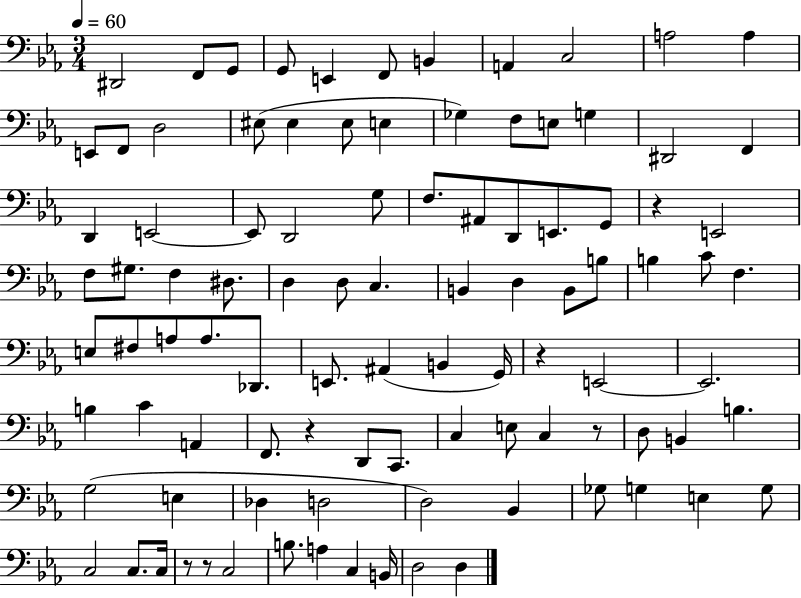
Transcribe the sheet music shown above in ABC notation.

X:1
T:
M:3/4
L:1/8
Q:1/4=60
K:Eb clef=bass
^D,,4 F,, G,, | G,, =E,,2 F,, =B,,2 | =A,,2 C,4 | =A,4 =A,2 |
=E,, F,, D,4 | (^E, ^E,2 ^E, =E,2 | _G,2) F, =E, =G,2 | ^D,,4 F,,2 |
D,,2 =E,,4- | =E,, D,,4 G, | F,3/2 ^A,, D,, =E,,3/2 G,, | z2 =E,,4 |
F, ^G,3/2 F,2 ^D,3/2 | D,2 D, C,3 | =B,,2 D,2 =B,, =B, | =B,2 C F,3 |
=E, ^F, =A, =A,3/2 _D,,3/2 | =E,,3/2 (^A,,2 =B,,2 G,,/2) | z2 =E,,4- | =E,,6 |
=B,2 C2 =A,,2 | F,,3/2 z2 D,, C,,3/2 | C,2 =E, C,2 z | D, =B,,2 =B,3 |
(G,4 =E,2 | _D,2 =D,4 | D,4) B,,2 | _G, =G,2 =E,2 =G, |
C,4 C,3/2 C,/2 | z z C,4 | =B,3/2 =A,2 C,2 =B,,/2 | D,4 D,2 |]